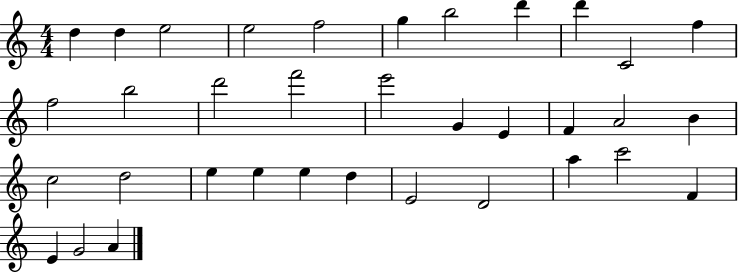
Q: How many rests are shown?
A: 0